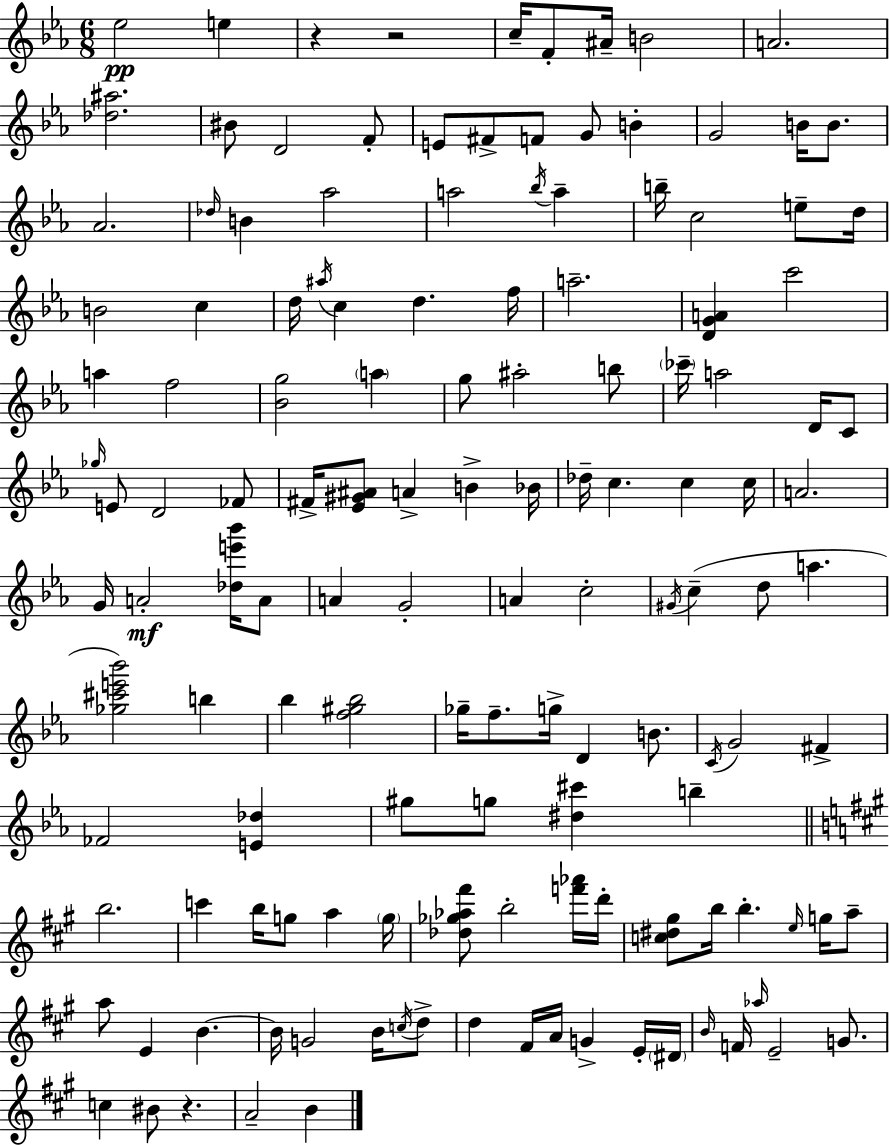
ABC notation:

X:1
T:
M:6/8
L:1/8
K:Eb
!pp!e4 =e2 | z2 z4 | !tenuto!c/2 .F !tenuto!^A/2 =B4 | =A6 |
[_d^a]6 | ^B D4 .F | =E !accent!^F =F G .=B2 | G4 =B/2 =B3/2 |
A6 | {_d/2} =B2 a4 | =a4 {/b/2} !tenuto!=a2 | !tenuto!=b/2 c4 !tenuto!=e d/2 |
=B4 c2 | d/2 {/^a/2} c2 d3 f/2 | !tenuto!=a6 | [DG=A]2 c'4 |
=a2 f4 | [Bg]4 =a2 | g .^a4 =b | !tenuto!_c'/2 =a4 D/2 =C |
{_g/2} =E D4 _F | !accent!^F/2 [E^G^A] !accent!=A2 !accent!=B2 _B/2 | !tenuto!_d/2 c3 c2 c/2 | =A6 |
G/2 !mf!.=A4 [_d=e'b']/2 =A | =A2 .G4 | =A2 .c4 | {/^G/2} (!tenuto!c2 d =a3 |
[_g^c'=e'b']4) =b2 | b2 [f^gb]4 | !tenuto!_g/2 !tenuto!f3/2 !accent!=g/2 D2 =B3/2 | {/C/2} G4 !accent!^F2 |
_F4 [=E_d]2 | ^g =g [^d^c']2 !tenuto!=b2 ||
K:A
b6 | =c'2 b/2 =g a2 =g/2 | [_d_g_af'] .b4 [=f'_a']/2 .=d'/2 | [=c^dg] b/2 .b3 {e/2} =g/2 !tenuto!a |
a E2 B3- | B/2 =G4 B/2 {/=c/2} !accent!d | d2 F/2 A/2 !accent!=G2 .E/2 ^D/2 | {B/2} =F/2 {_a/2} !tenuto!E4 =G3/2 |
=c2 ^B z3 | !tenuto!A4 B2 |]